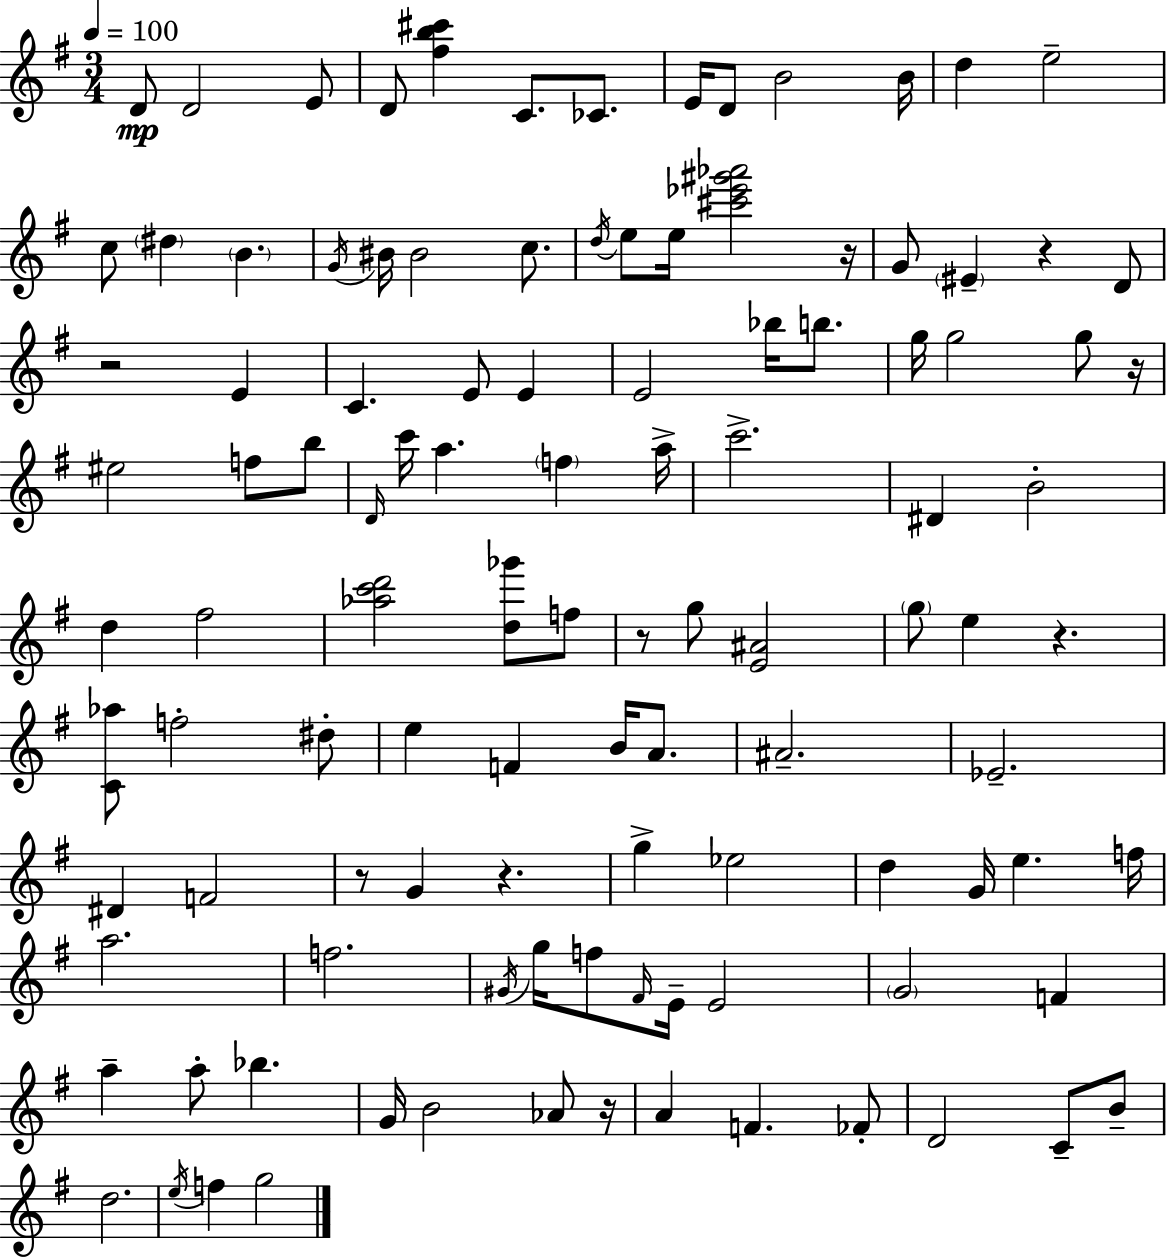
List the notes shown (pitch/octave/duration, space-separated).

D4/e D4/h E4/e D4/e [F#5,B5,C#6]/q C4/e. Cb4/e. E4/s D4/e B4/h B4/s D5/q E5/h C5/e D#5/q B4/q. {G4/s} B#4/s B#4/h C5/e. {D5/s} E5/e E5/s [C#6,Eb6,G#6,Ab6]/h R/s G4/e E#4/q R/q D4/e R/h E4/q C4/q. E4/e E4/q E4/h Bb5/s B5/e. G5/s G5/h G5/e R/s E#5/h F5/e B5/e {D4/s} C6/s A5/q. F5/q A5/s C6/h. D#4/q B4/h D5/q F#5/h [Ab5,C6,D6]/h [D5,Gb6]/e F5/e R/e G5/e [E4,A#4]/h G5/e E5/q R/q. [C4,Ab5]/e F5/h D#5/e E5/q F4/q B4/s A4/e. A#4/h. Eb4/h. D#4/q F4/h R/e G4/q R/q. G5/q Eb5/h D5/q G4/s E5/q. F5/s A5/h. F5/h. {G#4/s} G5/s F5/e {F#4/s} E4/s E4/h G4/h F4/q A5/q A5/e Bb5/q. G4/s B4/h Ab4/e R/s A4/q F4/q. Fb4/e D4/h C4/e B4/e D5/h. {E5/s} F5/q G5/h